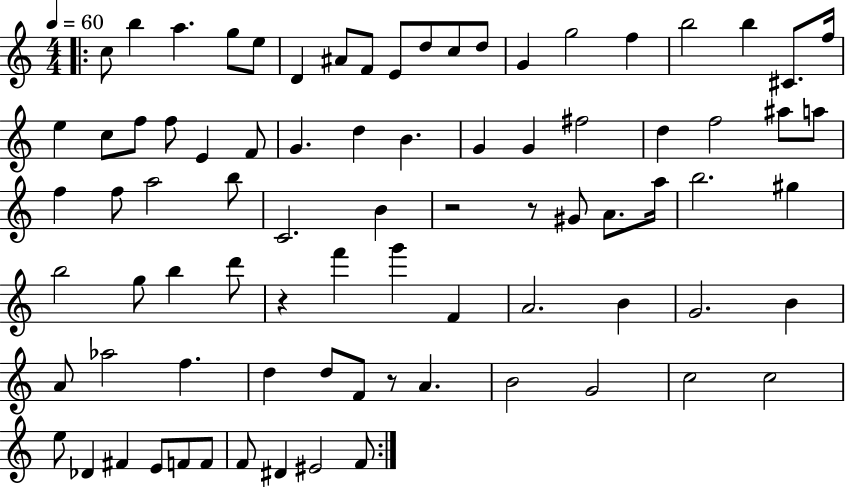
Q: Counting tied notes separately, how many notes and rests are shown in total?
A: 82